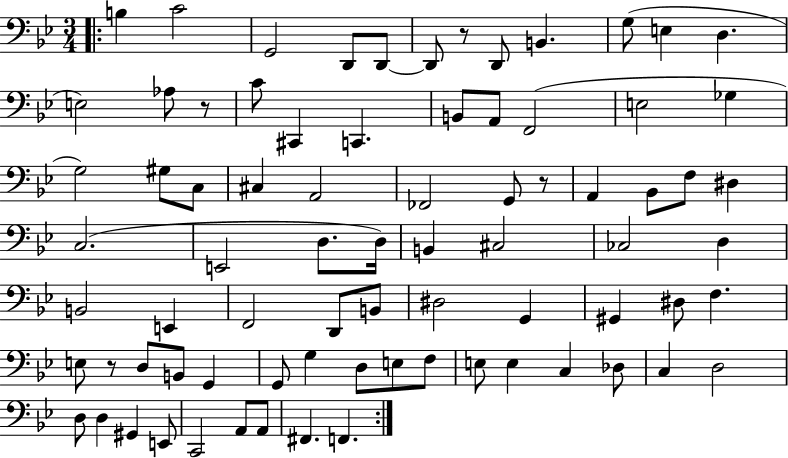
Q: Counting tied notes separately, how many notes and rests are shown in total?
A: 78